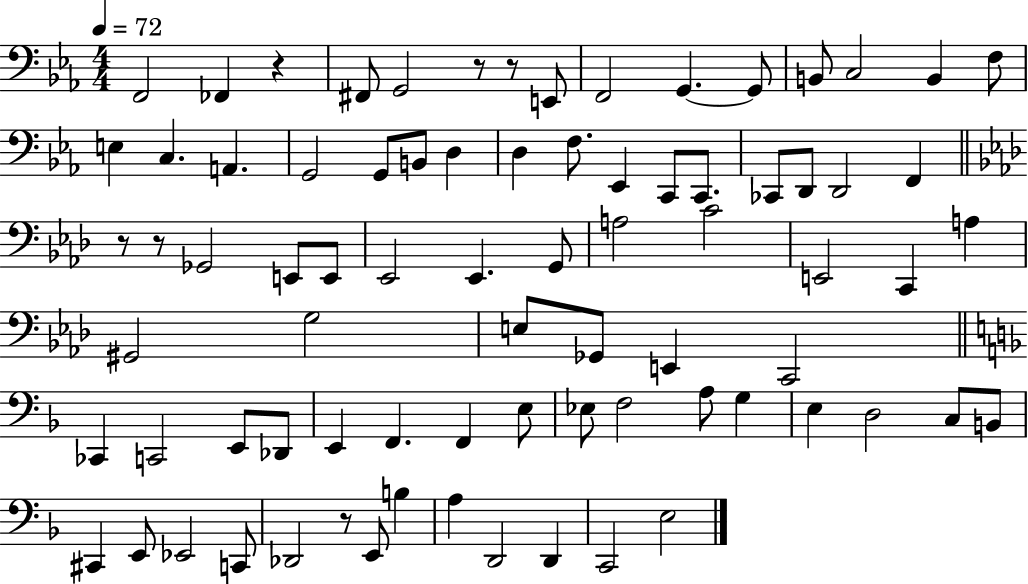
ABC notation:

X:1
T:
M:4/4
L:1/8
Q:1/4=72
K:Eb clef=bass
F,,4 _F,,2 z2 | ^F,, G,,4 z z =E,, | F,,4 G,,3- G,, | =B,, C,4 =B,,2 F, |
=E,2 C,3 =A,,3 | G,,4 G,, =B,, D,2 | D,2 F,3/2 E,,2 C,, C,,3/2 | _C,, D,, D,,4 F,,2 ||
K:Fm clef=bass
z z _G,,4 =E,, =E,, | E,,4 E,,3 G,, | =A,4 C4 | =E,,4 C,,2 =A,2 |
^G,,4 =G,4 | =E, _G,, =E,,2 C,,4 ||
K:F clef=bass
_C,,2 =C,,4 E,, _D,, | E,,2 F,,3 F,,2 E, | _E, F,4 A, G,2 | E,2 D,4 C, =B,, |
^C,,2 E,, _E,,4 =C,, | _D,,4 z E,, =B,2 | A,2 D,,4 D,,2 | C,,4 E,4 |]